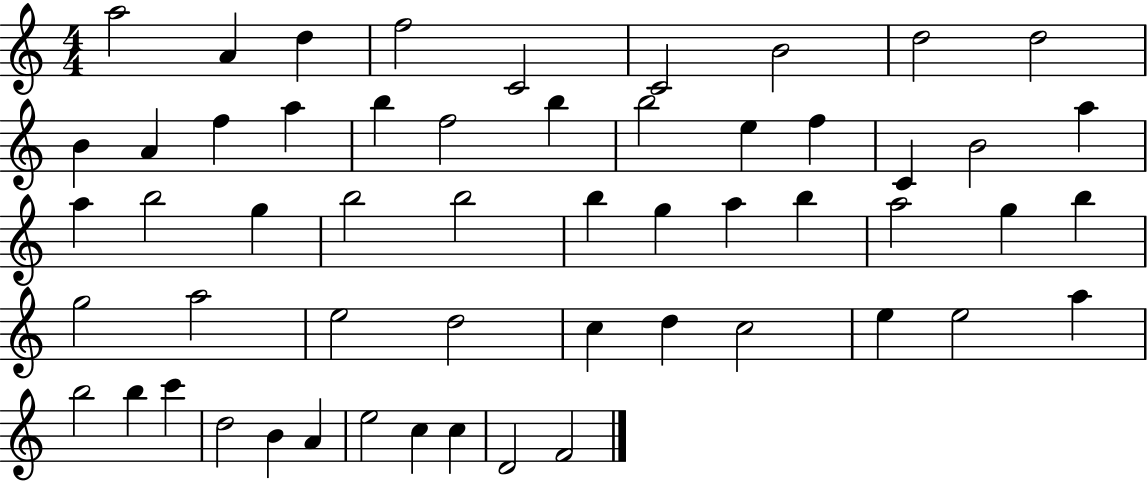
X:1
T:
M:4/4
L:1/8
K:C
a4 A2 d2 | f4 C4 | C4 B4 | d4 d4 |
B2 A2 f2 a2 | b2 f4 b2 | b4 e2 f2 | C2 B4 a2 |
a2 b4 g2 | b4 b4 | b2 g2 a2 b2 | a4 g2 b2 |
g4 a4 | e4 d4 | c2 d2 c4 | e2 e4 a2 |
b4 b2 c'2 | d4 B2 A2 | e4 c2 c2 | D4 F4 |]